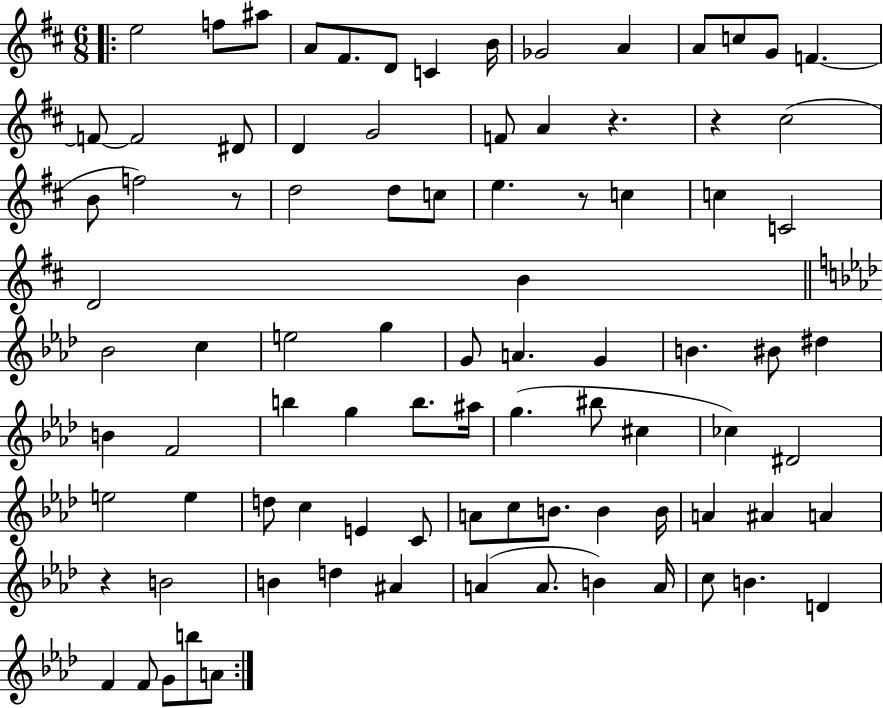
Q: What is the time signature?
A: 6/8